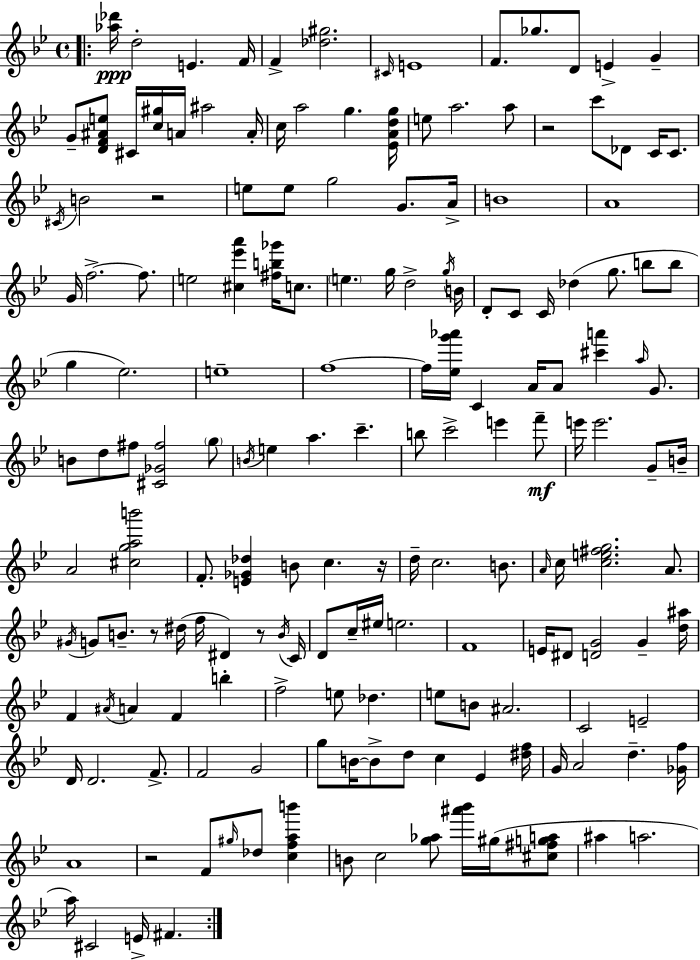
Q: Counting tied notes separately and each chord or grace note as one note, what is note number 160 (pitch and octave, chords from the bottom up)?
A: A#5